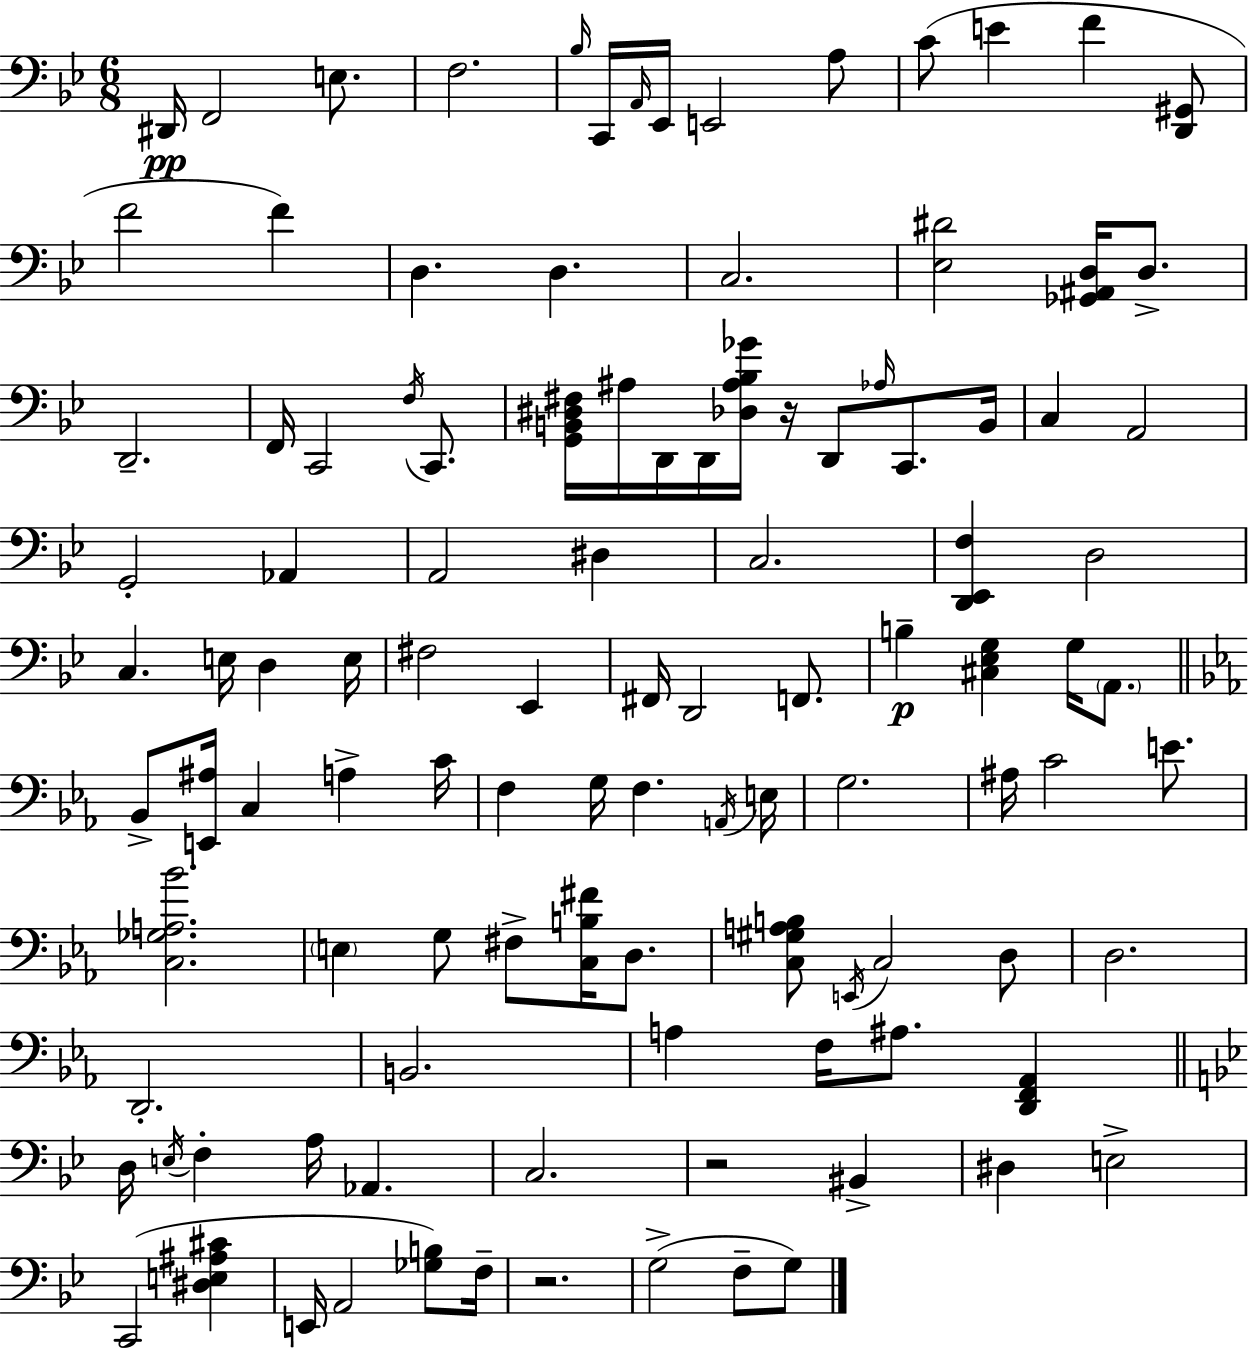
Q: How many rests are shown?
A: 3